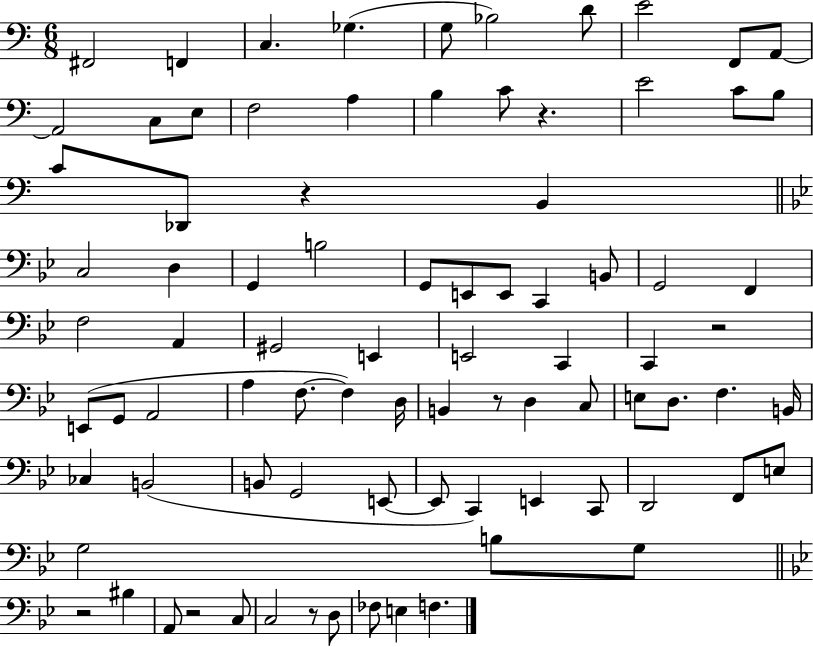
F#2/h F2/q C3/q. Gb3/q. G3/e Bb3/h D4/e E4/h F2/e A2/e A2/h C3/e E3/e F3/h A3/q B3/q C4/e R/q. E4/h C4/e B3/e C4/e Db2/e R/q B2/q C3/h D3/q G2/q B3/h G2/e E2/e E2/e C2/q B2/e G2/h F2/q F3/h A2/q G#2/h E2/q E2/h C2/q C2/q R/h E2/e G2/e A2/h A3/q F3/e. F3/q D3/s B2/q R/e D3/q C3/e E3/e D3/e. F3/q. B2/s Cb3/q B2/h B2/e G2/h E2/e E2/e C2/q E2/q C2/e D2/h F2/e E3/e G3/h B3/e G3/e R/h B#3/q A2/e R/h C3/e C3/h R/e D3/e Fb3/e E3/q F3/q.